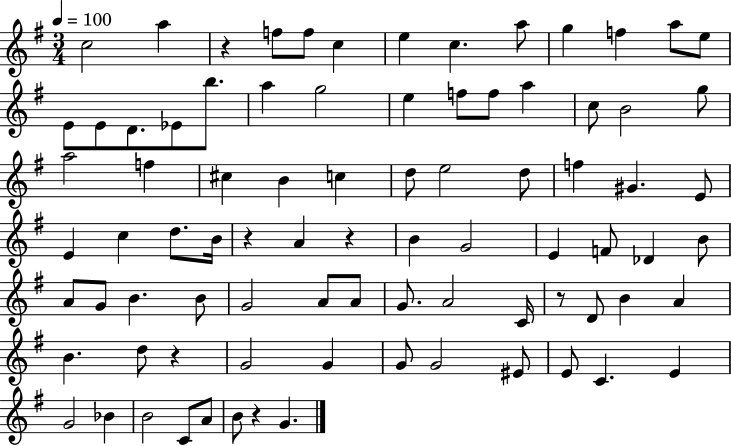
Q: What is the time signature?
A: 3/4